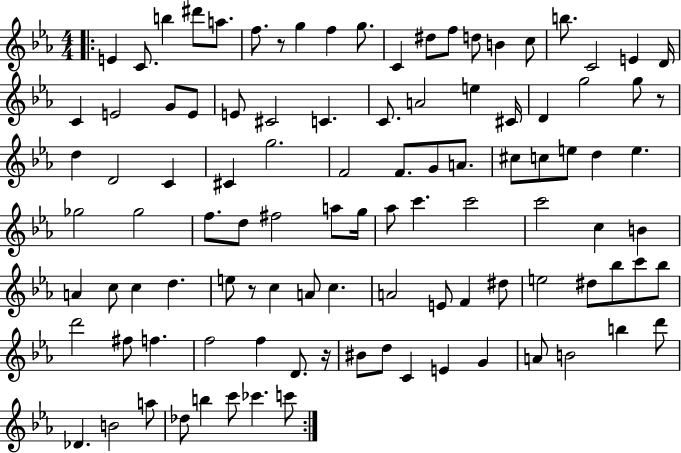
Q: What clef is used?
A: treble